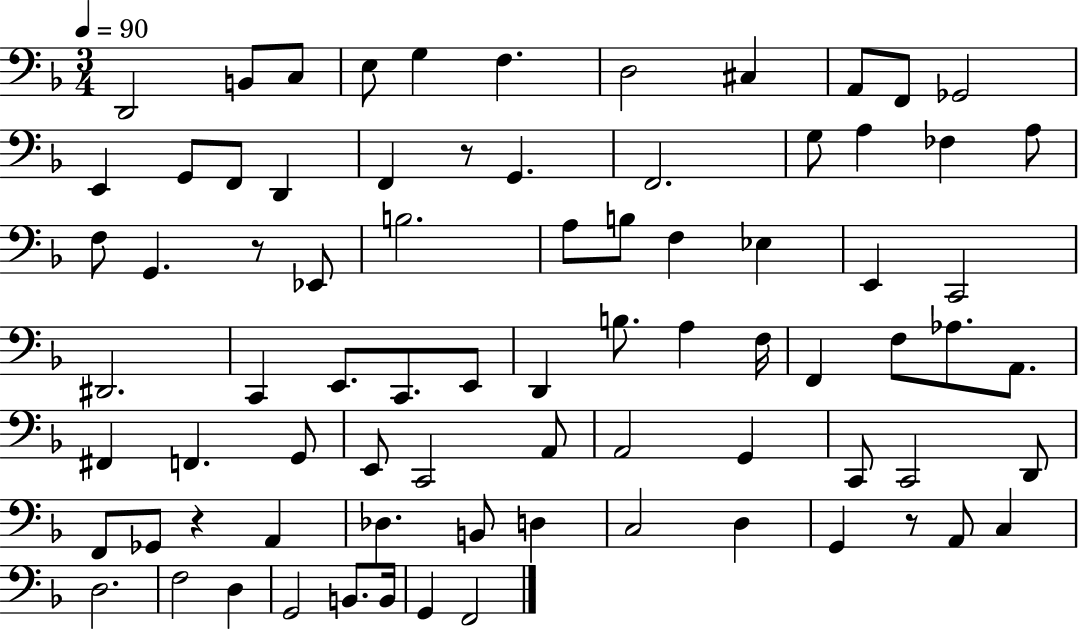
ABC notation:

X:1
T:
M:3/4
L:1/8
Q:1/4=90
K:F clef=bass
D,,4 =B,, C, | E, G,2 F,3 | D,4 ^C,2 | A,, F,, _G,,4 |
E,,2 G,, F,, D,,2 | F,,2 z G,,3 | F,,6 | G, A,2 _F,2 A, |
F, G,,3 z _E,, | =B,6 | A, =B, F,2 _E,2 | E,,2 C,,4 |
^D,,6 | C,,2 E,,3/2 C,,3/2 E,, | D,,2 =B,3/2 A,2 F,/2 | F,,2 F, _A,3/2 =A,,3/2 |
^F,,2 =F,,3 G,, | E,, C,,4 A,, | A,,4 G,,2 | C,, C,,4 D,, |
F,, _G,, z2 A,,2 | _D,3 =B,, =D,2 | C,4 D,2 | G,,2 z A,, C,2 |
D,6 | F,4 D,2 | G,,4 =B,,3/2 =B,,/2 | G,,2 F,,4 |]